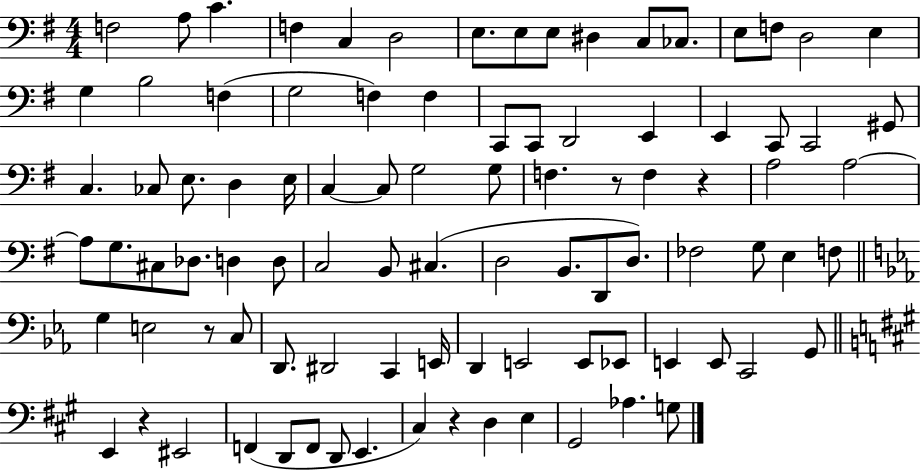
F3/h A3/e C4/q. F3/q C3/q D3/h E3/e. E3/e E3/e D#3/q C3/e Cb3/e. E3/e F3/e D3/h E3/q G3/q B3/h F3/q G3/h F3/q F3/q C2/e C2/e D2/h E2/q E2/q C2/e C2/h G#2/e C3/q. Cb3/e E3/e. D3/q E3/s C3/q C3/e G3/h G3/e F3/q. R/e F3/q R/q A3/h A3/h A3/e G3/e. C#3/e Db3/e. D3/q D3/e C3/h B2/e C#3/q. D3/h B2/e. D2/e D3/e. Fb3/h G3/e E3/q F3/e G3/q E3/h R/e C3/e D2/e. D#2/h C2/q E2/s D2/q E2/h E2/e Eb2/e E2/q E2/e C2/h G2/e E2/q R/q E#2/h F2/q D2/e F2/e D2/e E2/q. C#3/q R/q D3/q E3/q G#2/h Ab3/q. G3/e